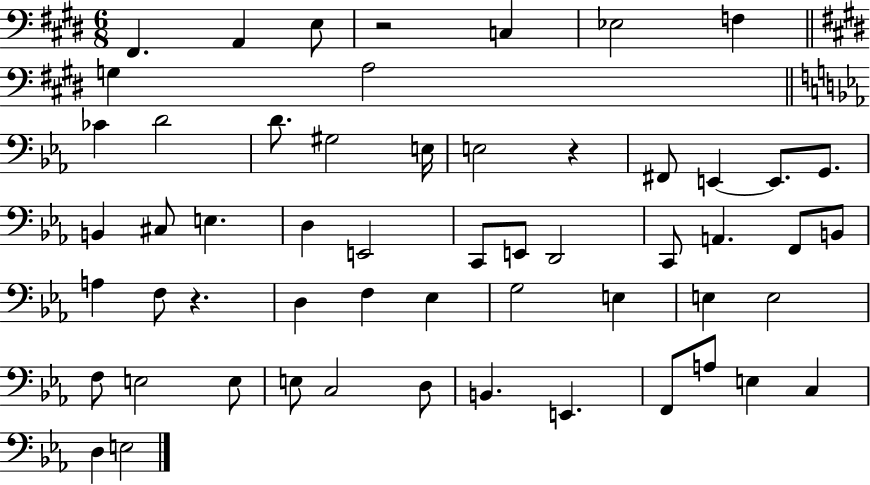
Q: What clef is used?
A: bass